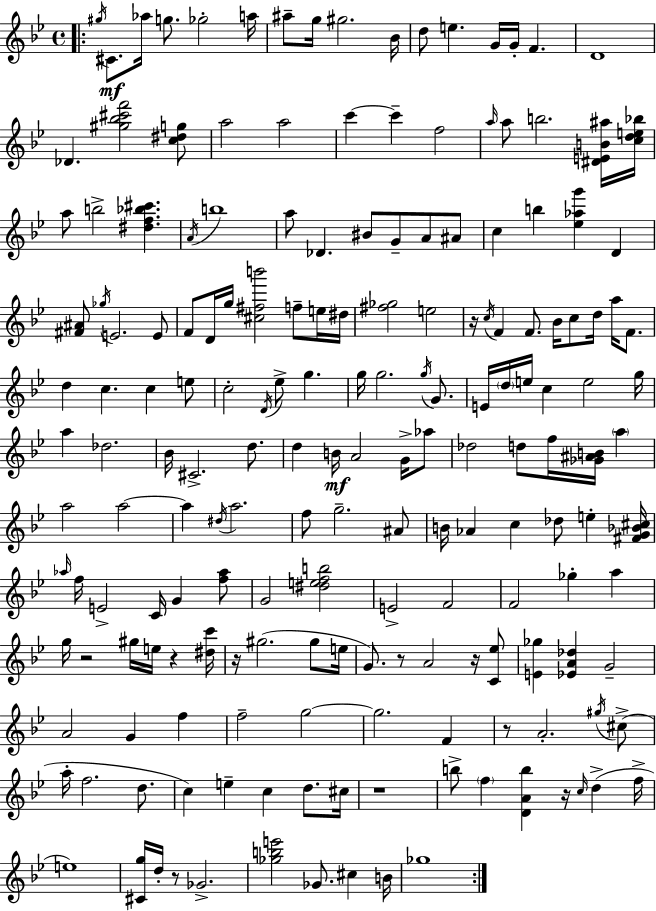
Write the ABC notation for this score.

X:1
T:
M:C
L:1/8
K:Bb
|: {/^g/2} !mf!^C3/2 _a/2 =g3/2 ._g4 =a/2 | !tenuto!^a g/2 ^g6 B/2 | d =e3 G/2 .G/2 F3 | D8 |
_D3 [^gb^c'f']4 [=c^d=g] | a4 a4 | c'2- !tenuto!c'2 f4 | {a/2} a =b6 [^D=E=B^a]/2 [c=d=e_b]/2 |
a !accent!=b4 [^df_b^c']3 | {/A/2} =b8 | a _D3 ^B !tenuto!G A ^A | c2 =b2 [e_ag']2 D2 |
[^F^A] {/_g/2} =E6 =E | F D/2 g/2 [^c^f=b']4 !tenuto!=f =e/2 ^d/2 | [^f_g]4 =e4 | z/2 {/c/2} F2 F3/2 B/2 c d/2 a/2 F3/2 |
d2 c3 c2 =e | .c4 {/D/2} !accent!e g3 | g/2 g6 {/g/2} G3/2 | =E/2 d/2 =e/2 c2 =e4 g/2 |
a2 _d6 | B/2 !accent!^C6 d3/2 | d2 !mf!=B/2 A4 !accent!G/2 _a | _d4 =d f/2 [_G^A=B]/2 =a2 |
a4 a4- | a2 {/^d/2} a6 | f !tenuto!g6 ^A | =B/2 _A2 c2 _d .=e2 [^FG_B^c]/2 |
{_a/2} f/2 !accent!=E4 C/2 G2 [f_a] | G4 [^d=ef=b]4 | !accent!=E4 F4 | F4 ._g2 a2 |
g/2 z4 ^g/2 =e/2 z2 [^dc']/2 | z/2 (^g6 ^g =e/2 | G3/2) z A4 z/2 [Ce] | [=E_g]2 [_EA_d]2 !tenuto!=G4 |
A4 G2 f2 | !tenuto!f4 g4- | g6 F2 | z .A6 {/^g/2} (!accent!^c |
.a/2 f6 d3/2 | c2) !tenuto!=e2 c2 d3/2 ^c/2 | z8 | !accent!=b f2 [DA=b]2 z/2 {c/2} (!accent!d2 !accent!f/2 |
=e8) | [^Cg]/2 .d/2 z !accent!_G6 | [_g=b=e']4 _G3/2 ^c2 =B/2 | _g8 :|